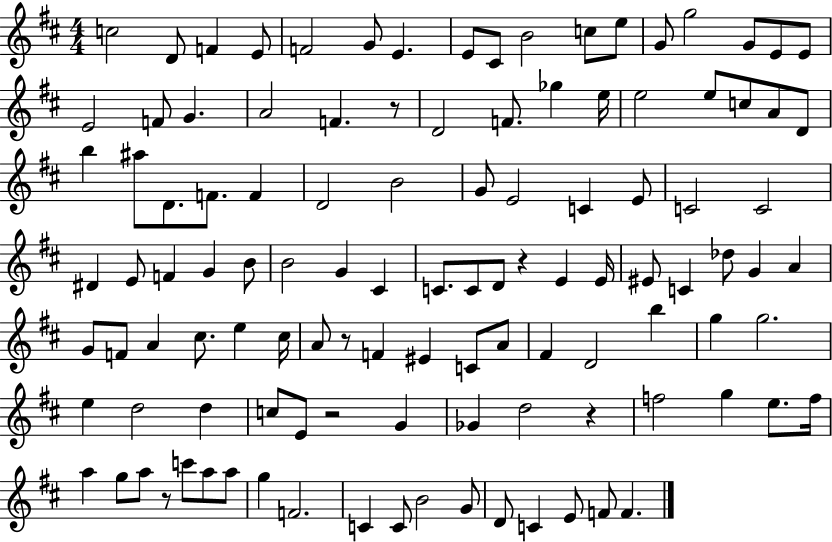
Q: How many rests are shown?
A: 6